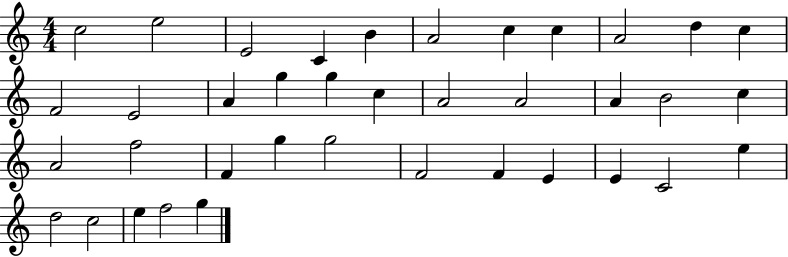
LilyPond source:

{
  \clef treble
  \numericTimeSignature
  \time 4/4
  \key c \major
  c''2 e''2 | e'2 c'4 b'4 | a'2 c''4 c''4 | a'2 d''4 c''4 | \break f'2 e'2 | a'4 g''4 g''4 c''4 | a'2 a'2 | a'4 b'2 c''4 | \break a'2 f''2 | f'4 g''4 g''2 | f'2 f'4 e'4 | e'4 c'2 e''4 | \break d''2 c''2 | e''4 f''2 g''4 | \bar "|."
}